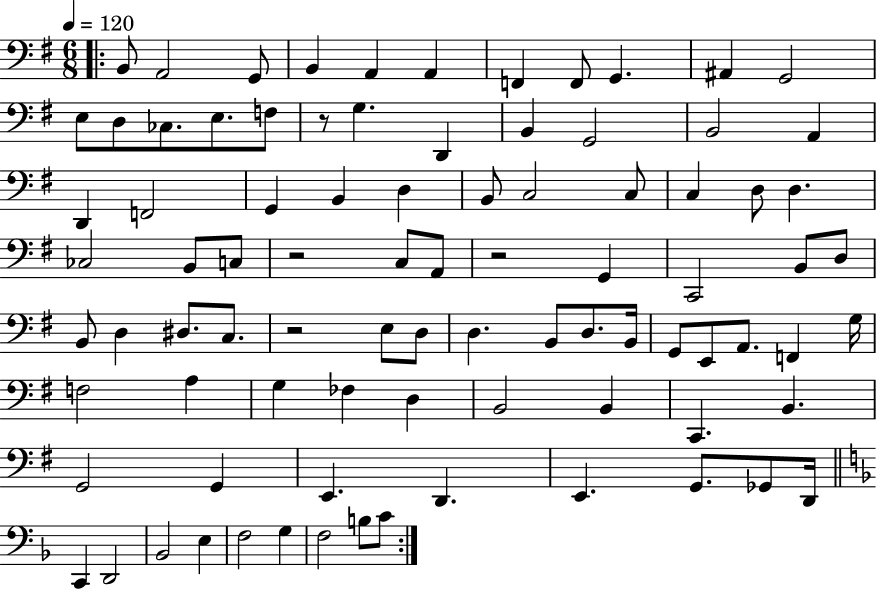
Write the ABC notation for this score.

X:1
T:
M:6/8
L:1/8
Q:1/4=120
K:G clef=bass
|: B,, A,,4 G,, | B,,2 A,,2 A,,2 | =F,,2 =F,, G,,3 | ^A,,2 G,,4 |
E, D, _C,3/2 E,3/2 =F, | z G,3 D,,2 | B,,2 G,,4 | B,,4 A,,2 |
D,,2 =F,,4 | G,,2 B,,2 D,2 | B,, C,4 C, | C,2 D, D,3 |
_C,4 B,, =C, | z4 C, A,, | z4 G,,2 | C,,4 B,, D, |
B,, D,2 ^D,3/2 C,3/2 | z4 E, D, | D,3 B,, D,3/2 B,,/2 | G,, E,, A,,3/2 =F,,2 G,/2 |
=F,4 A,2 | G,2 _F,2 D,2 | B,,4 B,,2 | C,,3 B,,3 |
G,,4 G,,2 | E,,3 D,,3 | E,,3 G,,3/2 _G,, D,,/2 ||
K:F clef=bass
C,,2 D,,4 | B,,4 E,2 | F,4 G,2 | F,4 =B, C :|